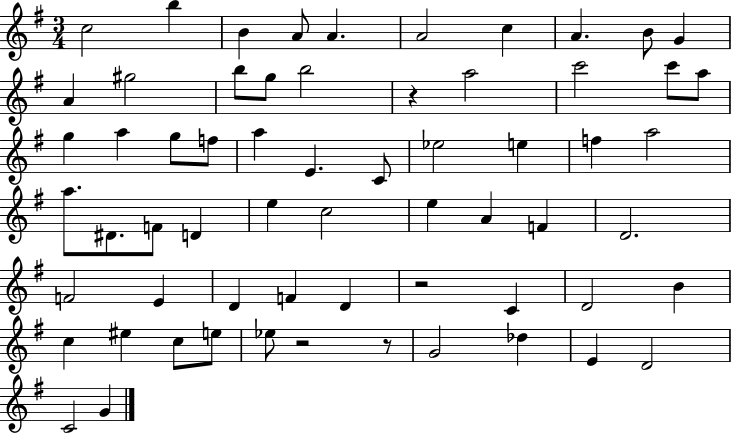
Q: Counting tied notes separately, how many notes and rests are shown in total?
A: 63